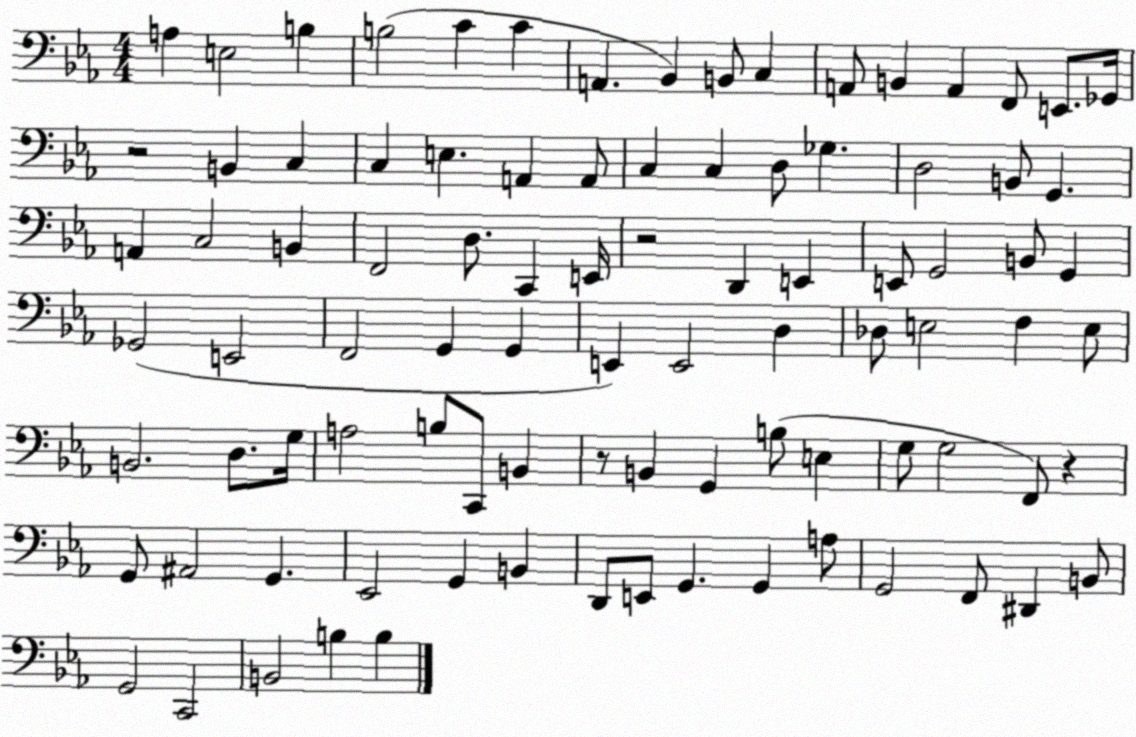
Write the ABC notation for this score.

X:1
T:
M:4/4
L:1/8
K:Eb clef=bass
=A,2 =E,4 =B,2 | (=B,4 C2 C2 | =A,,3 B,,2) =B,, C,2 | =A,, =B,,2 =A,,2 F,, =E,,3/2 _G,,/2 |
z4 =B,,2 C,2 | C,2 =E,3 =A,,2 =A,, | C,2 C,2 D, _G,3 | D,4 =B,, G,,3 |
=A,,2 C,4 =B,,2 | F,,4 D,3/2 C,,2 =E,,/2 | z4 D,,2 =E,,2 | =E,, G,,4 =B,, G,,2 |
(_G,,4 =E,,4 | F,,4 G,,2 G,,2 | =E,,2) =E,,4 D,2 | _D, =E,4 F,2 =E, |
=B,,6 D,3/2 G,/2 | =A,4 =B, C,, =B,,2 | z =B,,2 G,,2 (=B, =E,2 | G, G,4 F,,) z2 |
G,, ^A,,4 G,,3 | E,,4 G,,2 =B,,2 | D,, =E,, G,,3 G,,2 =A, | G,,4 F,, ^D,,2 =B,, |
G,,4 C,,4 | =B,,4 =B,2 =B,2 |]